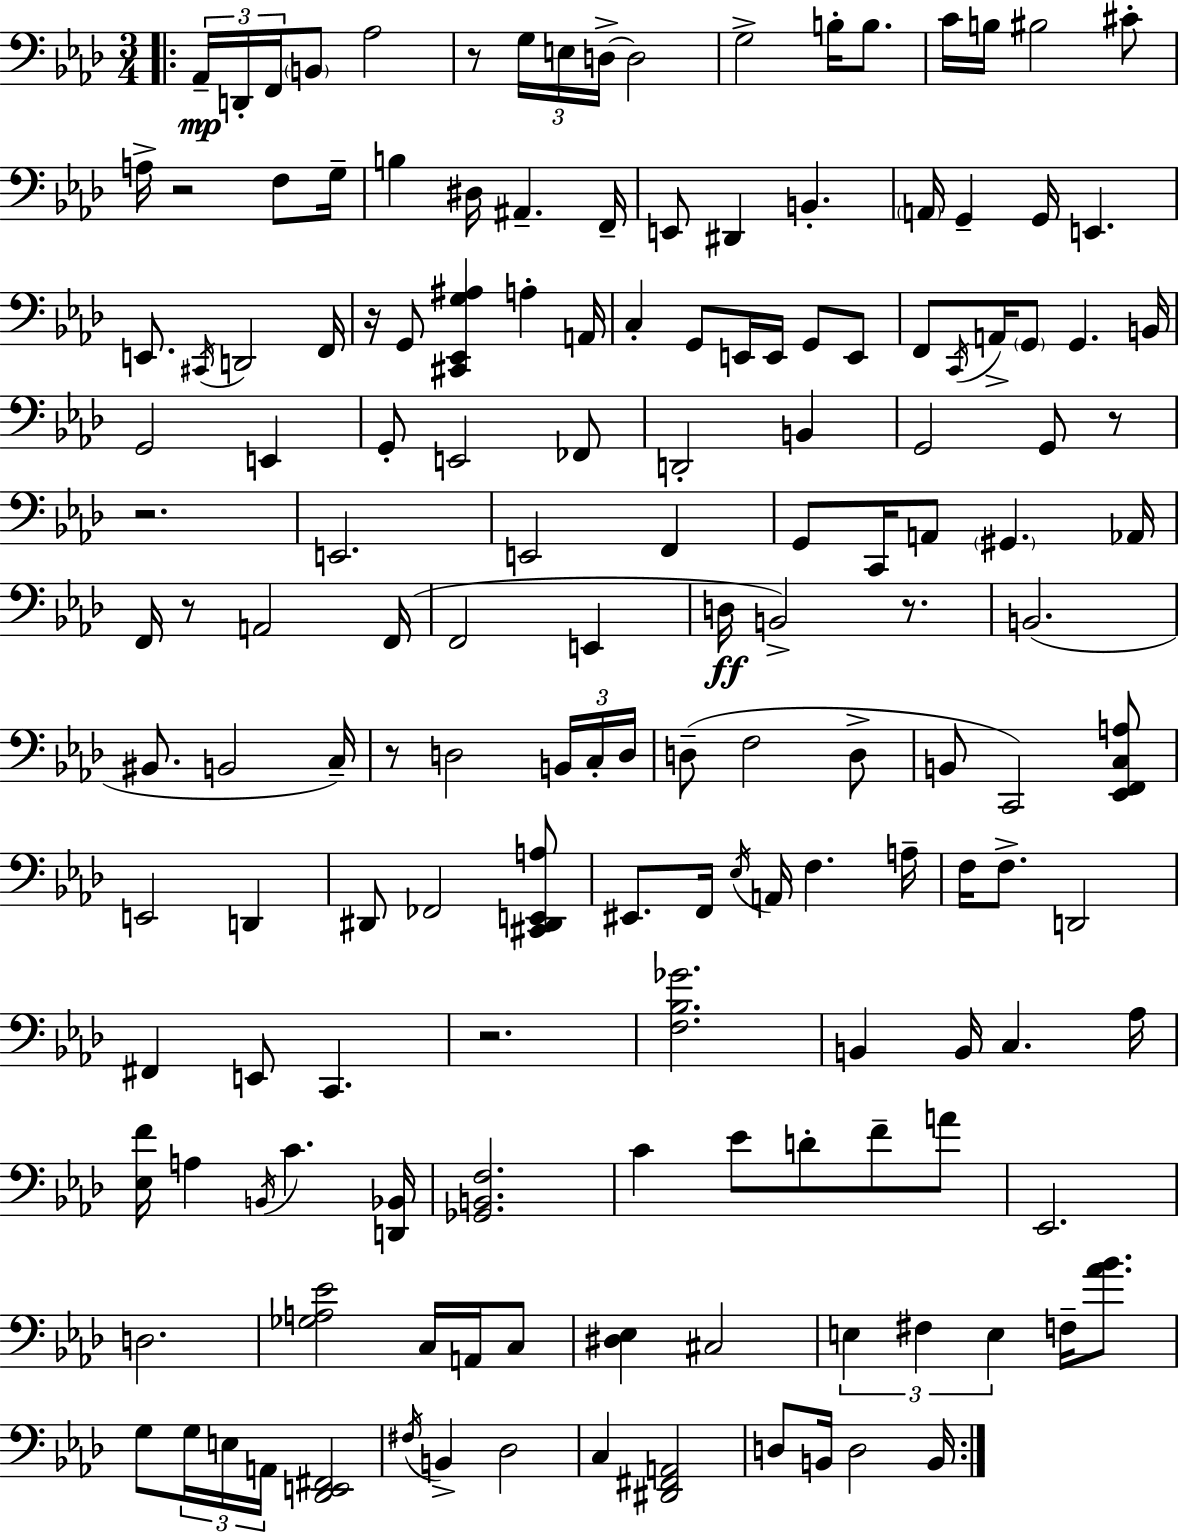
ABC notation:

X:1
T:
M:3/4
L:1/8
K:Ab clef=bass
|: (3!mp!!tenuto!A,,/2 .=D,,/2 F,,/2 =B,, A,4 | z (3G,/2 =E,/2 !accent!=D,/2- =D,4 | !accent!G,4 .=B,/2 =B,3/2 | C/2 =B,/2 ^B,4 .^C |
!accent!=A,/2 z4 F, !tenuto!G,/2 | =B,2 ^D,/2 !tenuto!^A,,3 !tenuto!F,,/2 | =E,, ^D,,2 .=B,,3 | =A,,/2 !tenuto!G,,2 G,,/2 =E,,3 |
=E,,3/2 {/^C,,/2} =D,,4 F,,/2 | z/2 G,, [^C,,E,,G,^A,]2 .=A,2 =A,,/2 | .C,2 G,, =E,,/2 =E,,/2 G,, =E,, | F,, {/C,,/2} !accent!=A,,/2 G,, G,,3 =B,,/2 |
G,,4 =E,,2 | .G,, =E,,4 _F,, | .=D,,4 =B,,2 | G,,4 G,, z |
z6 | =E,,6 | =E,,4 F,,2 | G,, C,,/2 =A,, ^G,,3 _A,,/2 |
F,,/2 z =A,,4 (F,,/2 | F,,4 =E,,2 | !ff!=D,/2 !accent!=B,,4) z3/2 | (=B,,6 |
^B,,3/2 =B,,4 !tenuto!C,/2) | z =D,4 (3=B,,/2 .C,/2 =D,/2 | (!tenuto!=D, F,4 !accent!=D, | =B,, C,,4) [E,,F,,C,=A,] |
=E,,4 =D,,2 | ^D,, _F,,4 [^C,,^D,,=E,,=A,] | ^E,,3/2 F,,/2 {/_E,/2} =A,,/2 F,3 !tenuto!=A,/2 | F,/2 !accent!F,3/2 =D,,4 |
^F,,2 =E,, C,,3 | z6 | [F,B,_G]6 | =B,,2 =B,,/2 C,3 A,/2 |
[E,F]/2 =A,2 {/=B,,/2} C3 [=D,,_B,,]/2 | [_G,,=B,,F,]6 | C2 E .=D !tenuto!F =A | E,,6 |
=D,6 | [_G,=A,E]4 C,/2 =A,,/2 C, | [^D,E,]2 ^C,4 | (3=E,2 ^F,2 =E,2 !tenuto!=F,/2 [AB]3/2 |
G, (3G,/2 =E,/2 =A,,/2 [D,,=E,,^F,,]4 | {/^F,/2} !accent!=B,,2 D,4 | C,2 [^D,,^F,,=A,,]4 | =D, =B,,/2 =D,4 =B,,/2 :|